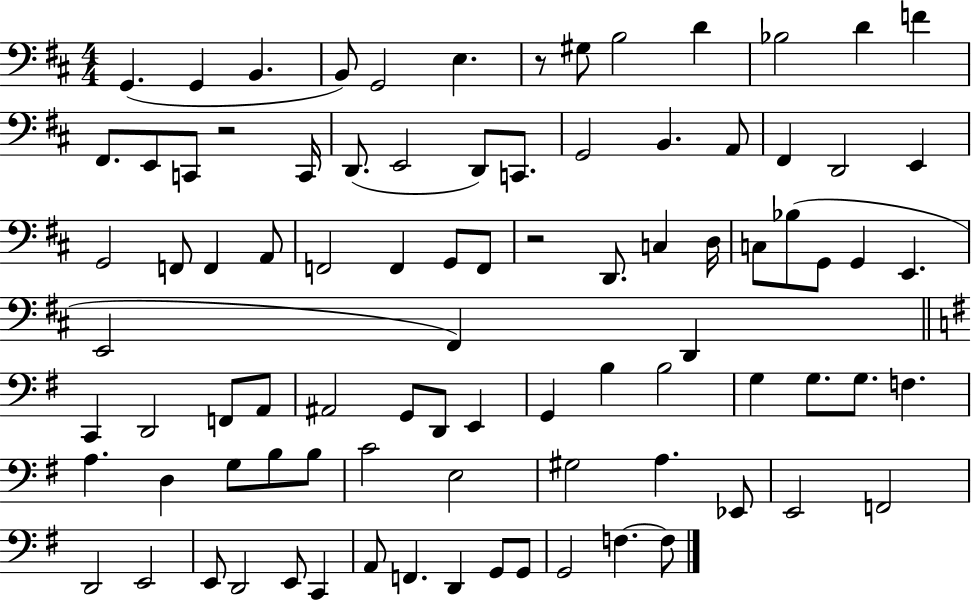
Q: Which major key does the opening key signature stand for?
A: D major